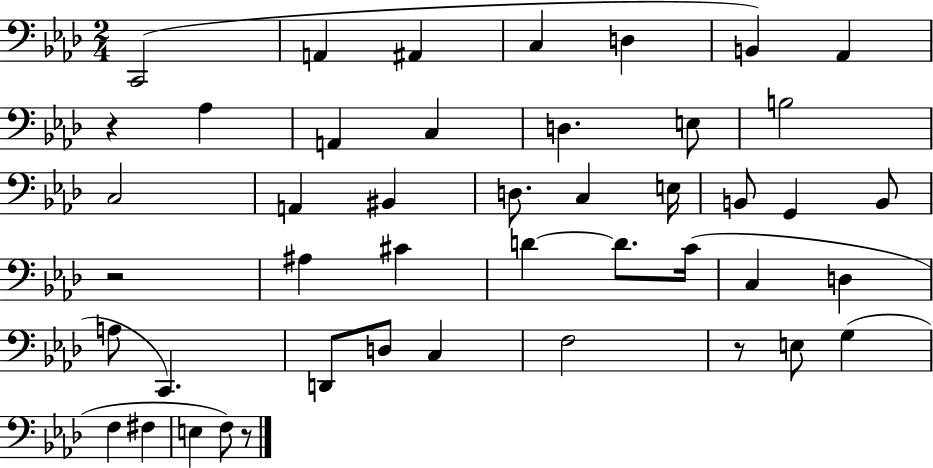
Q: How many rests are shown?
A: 4